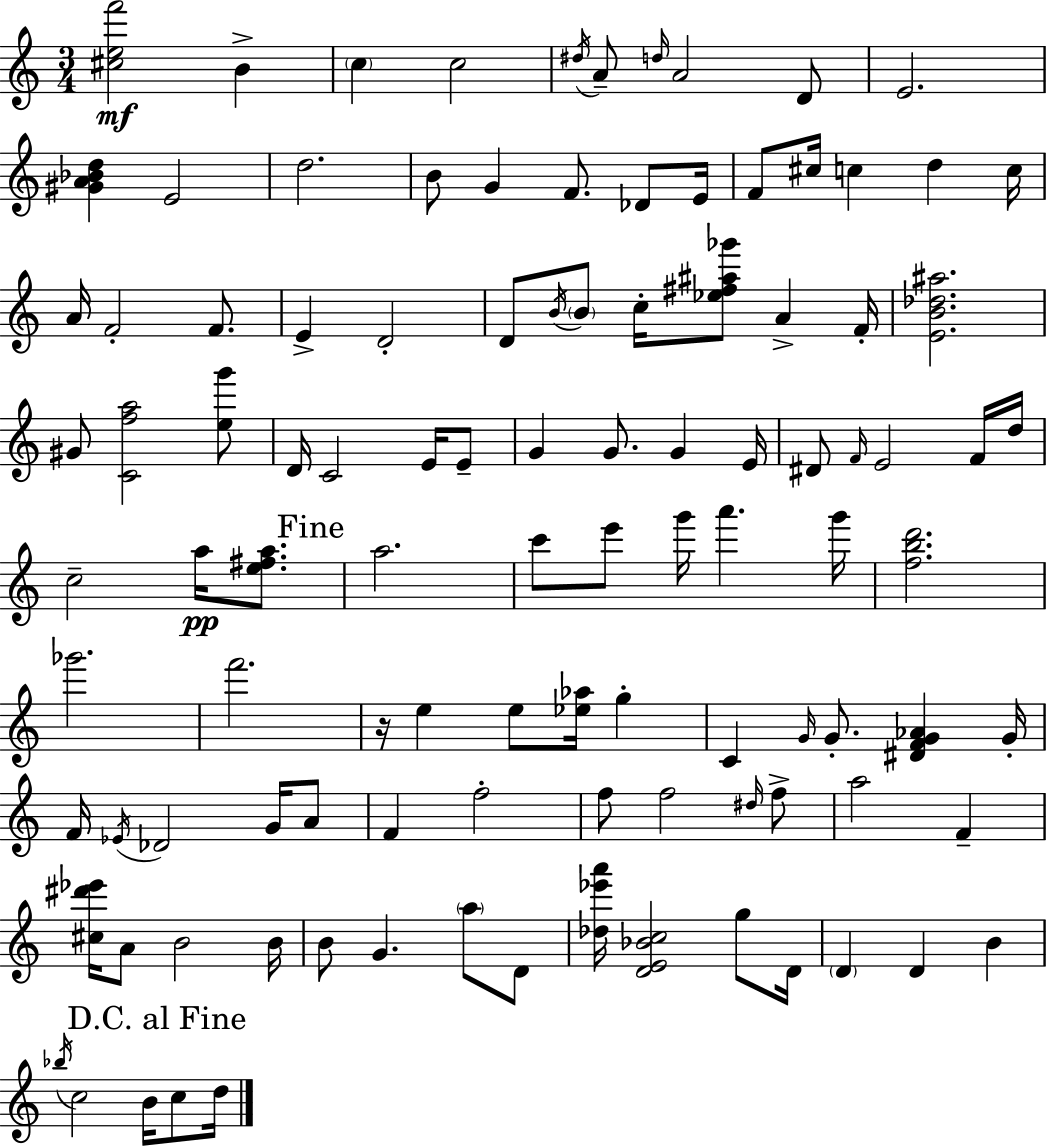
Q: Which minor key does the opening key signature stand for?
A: A minor